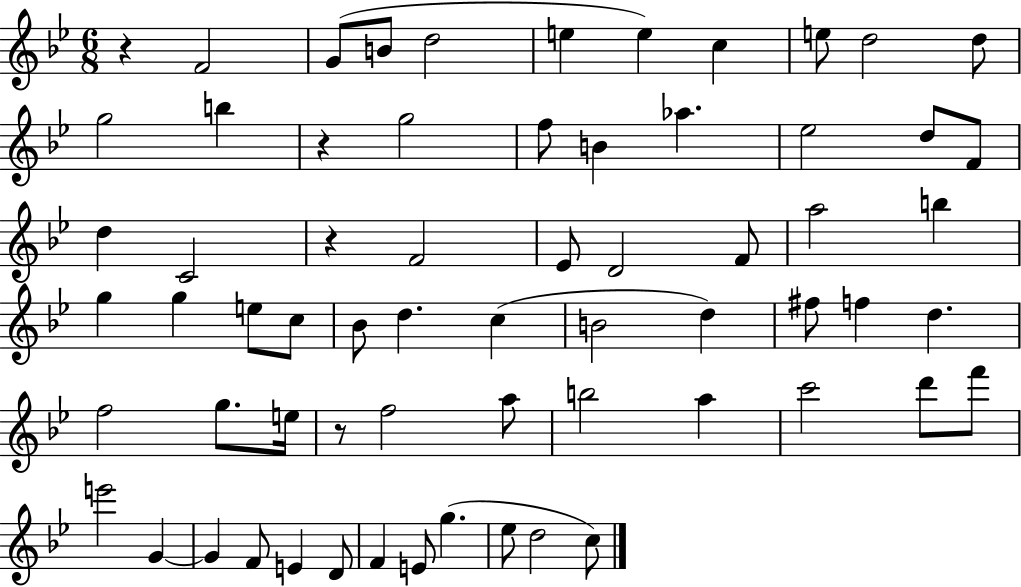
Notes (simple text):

R/q F4/h G4/e B4/e D5/h E5/q E5/q C5/q E5/e D5/h D5/e G5/h B5/q R/q G5/h F5/e B4/q Ab5/q. Eb5/h D5/e F4/e D5/q C4/h R/q F4/h Eb4/e D4/h F4/e A5/h B5/q G5/q G5/q E5/e C5/e Bb4/e D5/q. C5/q B4/h D5/q F#5/e F5/q D5/q. F5/h G5/e. E5/s R/e F5/h A5/e B5/h A5/q C6/h D6/e F6/e E6/h G4/q G4/q F4/e E4/q D4/e F4/q E4/e G5/q. Eb5/e D5/h C5/e